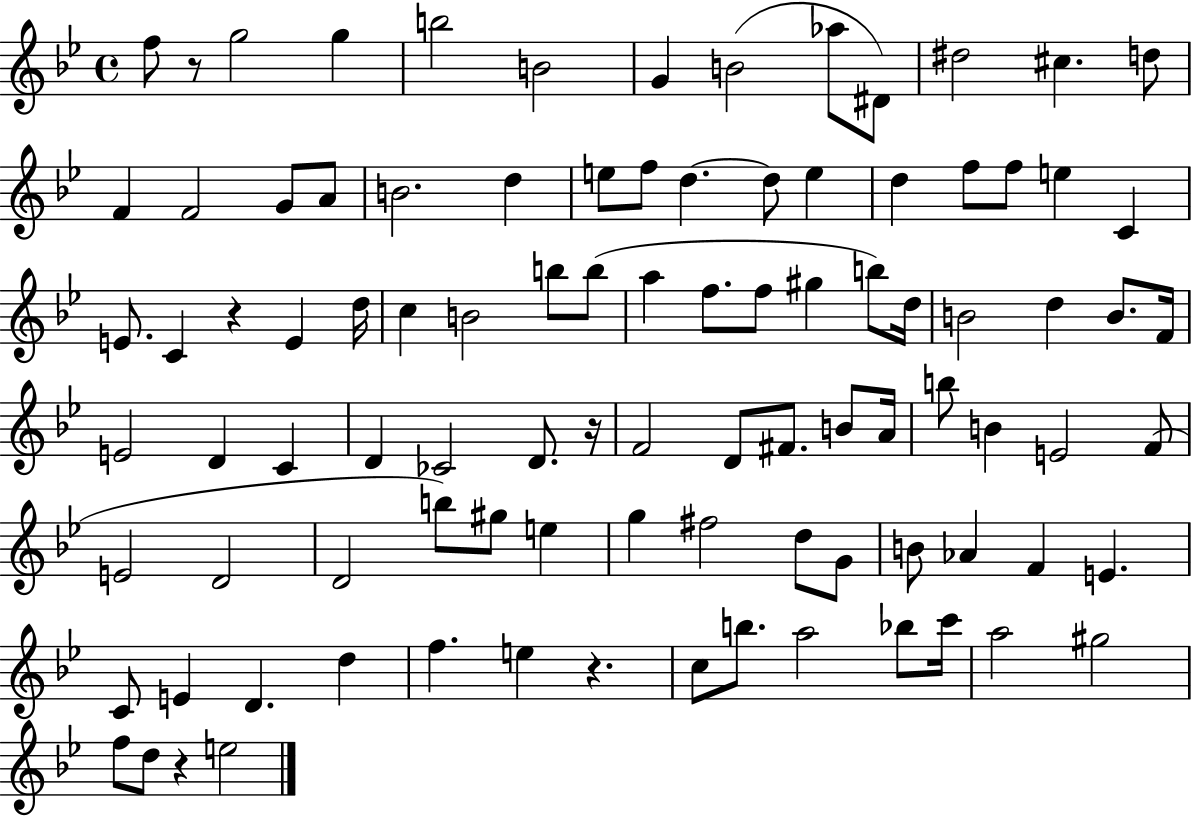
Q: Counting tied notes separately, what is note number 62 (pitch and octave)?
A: E4